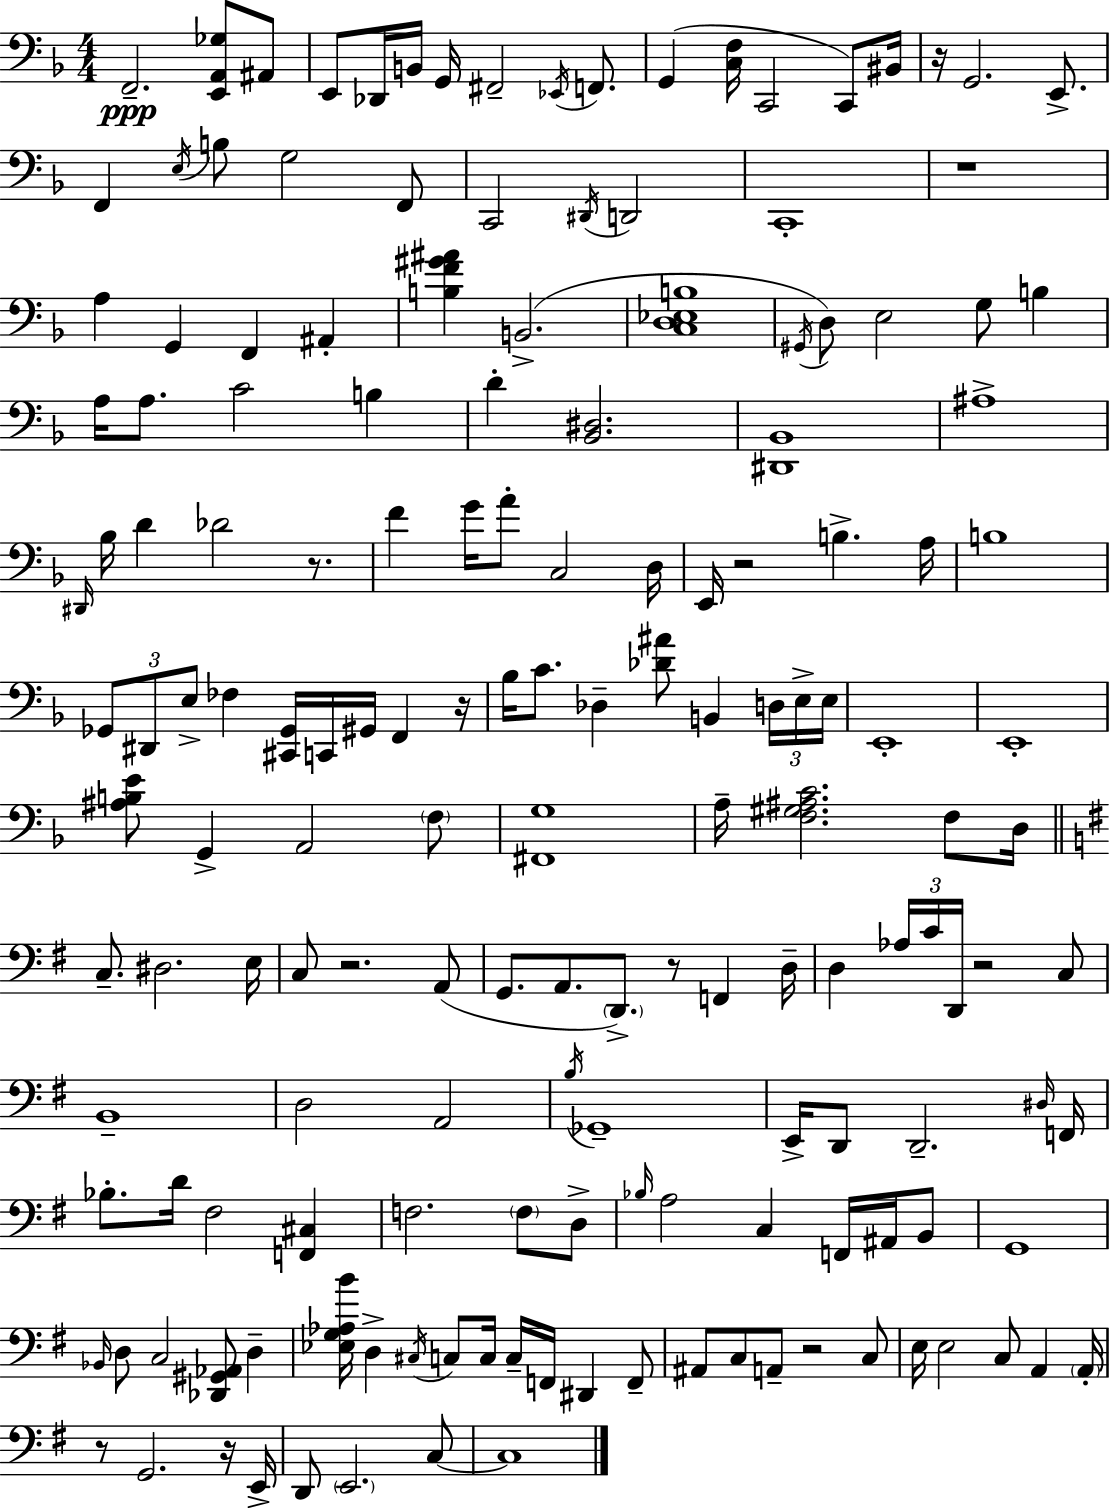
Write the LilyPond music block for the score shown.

{
  \clef bass
  \numericTimeSignature
  \time 4/4
  \key f \major
  f,2.--\ppp <e, a, ges>8 ais,8 | e,8 des,16 b,16 g,16 fis,2-- \acciaccatura { ees,16 } f,8. | g,4( <c f>16 c,2 c,8) bis,16 | r16 g,2. e,8.-> | \break f,4 \acciaccatura { e16 } b8 g2 f,8 | c,2 \acciaccatura { dis,16 } d,2 | c,1-. | r1 | \break a4 g,4 f,4 ais,4-. | <b f' gis' ais'>4 b,2.->( | <c d ees b>1 | \acciaccatura { gis,16 } d8) e2 g8 b4 | \break a16 a8. c'2 b4 | d'4-. <bes, dis>2. | <dis, bes,>1 | ais1-> | \break \grace { dis,16 } bes16 d'4 des'2 r8. | f'4 g'16 a'8-. c2 d16 | e,16 r2 b4.-> a16 | b1 | \break \tuplet 3/2 { ges,8 dis,8 e8-> } fes4 <cis, ges,>16 c,16 gis,16 f,4 r16 | bes16 c'8. des4-- <des' ais'>8 b,4 \tuplet 3/2 { d16 e16-> e16 } | e,1-. | e,1-. | \break <ais b e'>8 g,4-> a,2 \parenthesize f8 | <fis, g>1 | a16-- <f gis ais c'>2. f8 d16 | \bar "||" \break \key g \major c8.-- dis2. e16 | c8 r2. a,8( | g,8. a,8. \parenthesize d,8.->) r8 f,4 d16-- | d4 \tuplet 3/2 { aes16 c'16 d,16 } r2 c8 | \break b,1-- | d2 a,2 | \acciaccatura { b16 } ges,1-- | e,16-> d,8 d,2.-- \grace { dis16 } f,16 | \break bes8.-. d'16 fis2 <f, cis>4 | f2. \parenthesize f8 d8-> | \grace { bes16 } a2 c4 f,16 ais,16 b,8 | g,1 | \break \grace { bes,16 } d8 c2 <des, gis, aes,>8 d4-- | <ees g aes b'>16 d4-> \acciaccatura { cis16 } c8 c16 c16-- f,16 dis,4 f,8-- | ais,8 c8 a,8-- r2 c8 | e16 e2 c8 a,4 \parenthesize a,16-. | \break r8 g,2. r16 e,16-> | d,8 \parenthesize e,2. c8~ | c1 | \bar "|."
}